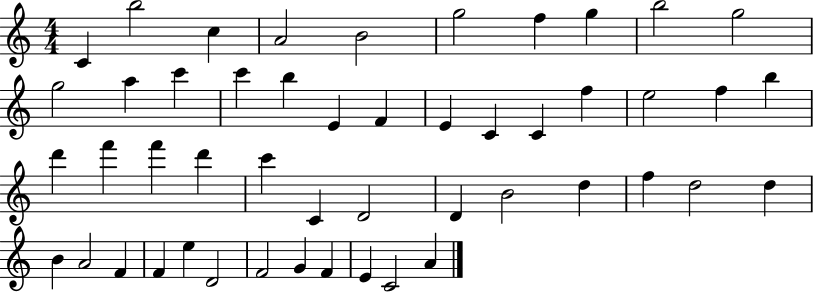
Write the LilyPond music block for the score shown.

{
  \clef treble
  \numericTimeSignature
  \time 4/4
  \key c \major
  c'4 b''2 c''4 | a'2 b'2 | g''2 f''4 g''4 | b''2 g''2 | \break g''2 a''4 c'''4 | c'''4 b''4 e'4 f'4 | e'4 c'4 c'4 f''4 | e''2 f''4 b''4 | \break d'''4 f'''4 f'''4 d'''4 | c'''4 c'4 d'2 | d'4 b'2 d''4 | f''4 d''2 d''4 | \break b'4 a'2 f'4 | f'4 e''4 d'2 | f'2 g'4 f'4 | e'4 c'2 a'4 | \break \bar "|."
}